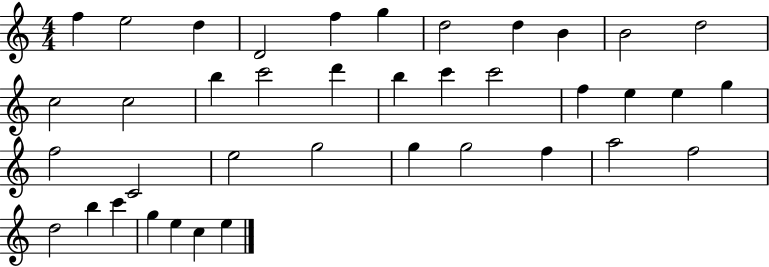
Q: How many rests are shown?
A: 0